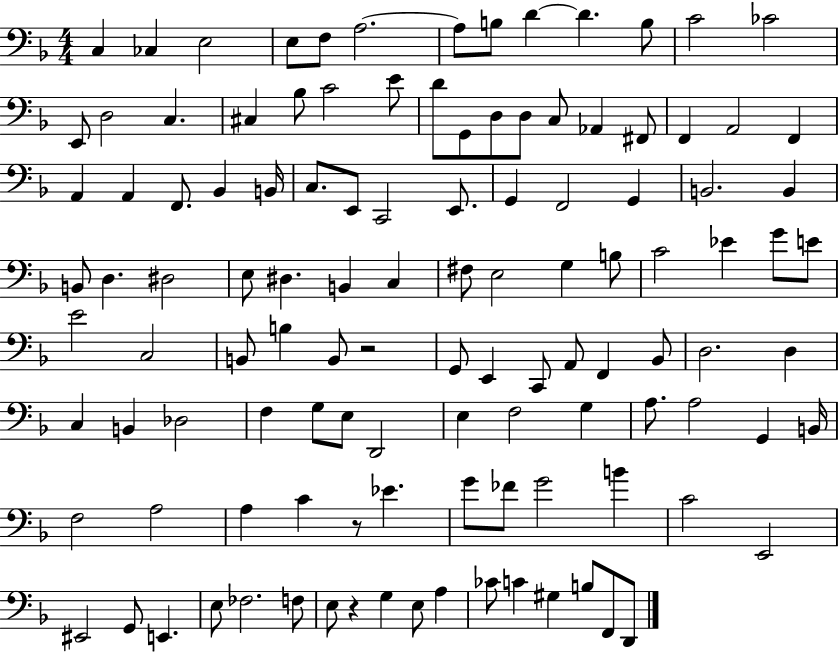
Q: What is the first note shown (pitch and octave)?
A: C3